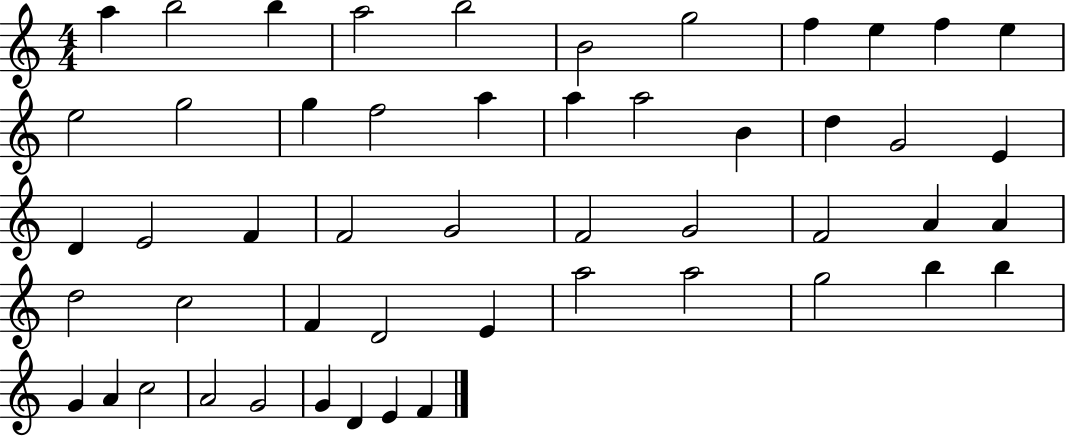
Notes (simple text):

A5/q B5/h B5/q A5/h B5/h B4/h G5/h F5/q E5/q F5/q E5/q E5/h G5/h G5/q F5/h A5/q A5/q A5/h B4/q D5/q G4/h E4/q D4/q E4/h F4/q F4/h G4/h F4/h G4/h F4/h A4/q A4/q D5/h C5/h F4/q D4/h E4/q A5/h A5/h G5/h B5/q B5/q G4/q A4/q C5/h A4/h G4/h G4/q D4/q E4/q F4/q